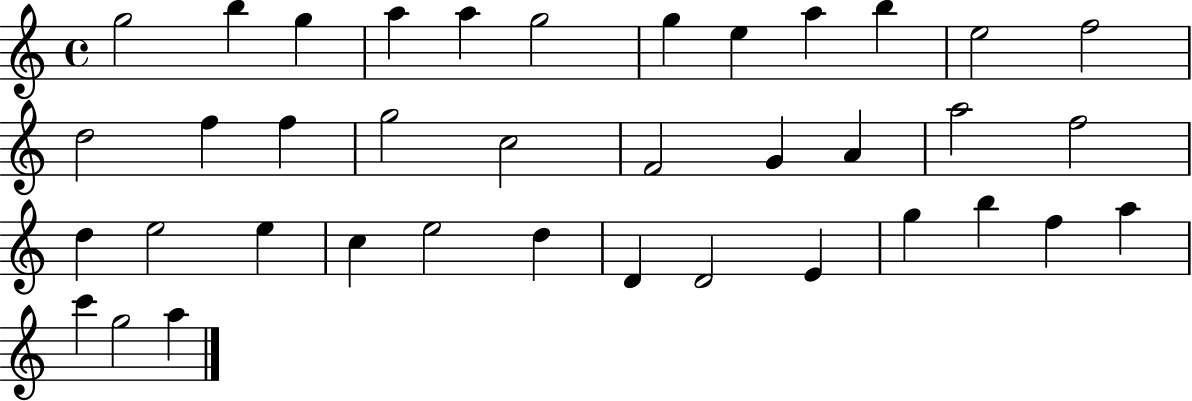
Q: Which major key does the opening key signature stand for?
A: C major